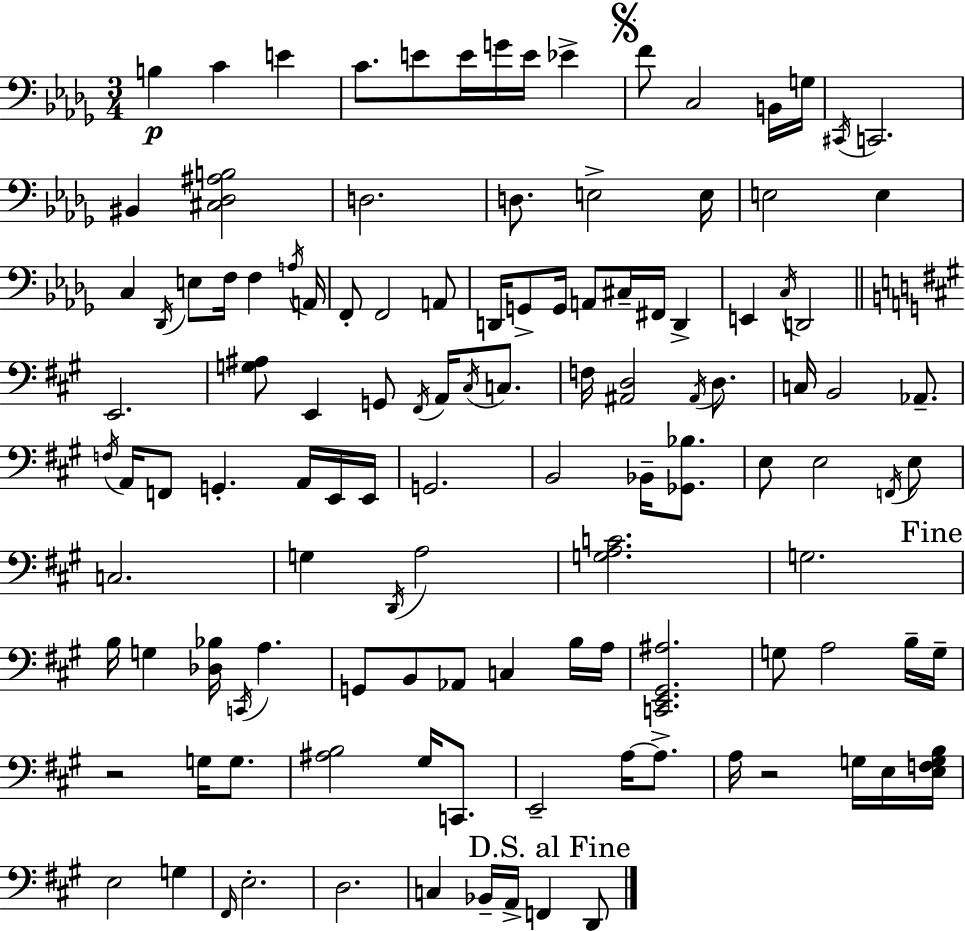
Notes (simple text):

B3/q C4/q E4/q C4/e. E4/e E4/s G4/s E4/s Eb4/q F4/e C3/h B2/s G3/s {C#2/s} C2/h. B#2/q [C#3,Db3,A#3,B3]/h D3/h. D3/e. E3/h E3/s E3/h E3/q C3/q {Db2/s} E3/e F3/s F3/q {A3/s} A2/s F2/e F2/h A2/e D2/s G2/e G2/s A2/e C#3/s F#2/s D2/q E2/q {C3/s} D2/h E2/h. [G3,A#3]/e E2/q G2/e {F#2/s} A2/s {C#3/s} C3/e. F3/s [A#2,D3]/h {A#2/s} D3/e. C3/s B2/h Ab2/e. {F3/s} A2/s F2/e G2/q. A2/s E2/s E2/s G2/h. B2/h Bb2/s [Gb2,Bb3]/e. E3/e E3/h {F2/s} E3/e C3/h. G3/q {D2/s} A3/h [G3,A3,C4]/h. G3/h. B3/s G3/q [Db3,Bb3]/s {C2/s} A3/q. G2/e B2/e Ab2/e C3/q B3/s A3/s [C2,E2,G#2,A#3]/h. G3/e A3/h B3/s G3/s R/h G3/s G3/e. [A#3,B3]/h G#3/s C2/e. E2/h A3/s A3/e. A3/s R/h G3/s E3/s [E3,F3,G3,B3]/s E3/h G3/q {F#2/s} E3/h. D3/h. C3/q Bb2/s A2/s F2/q D2/e